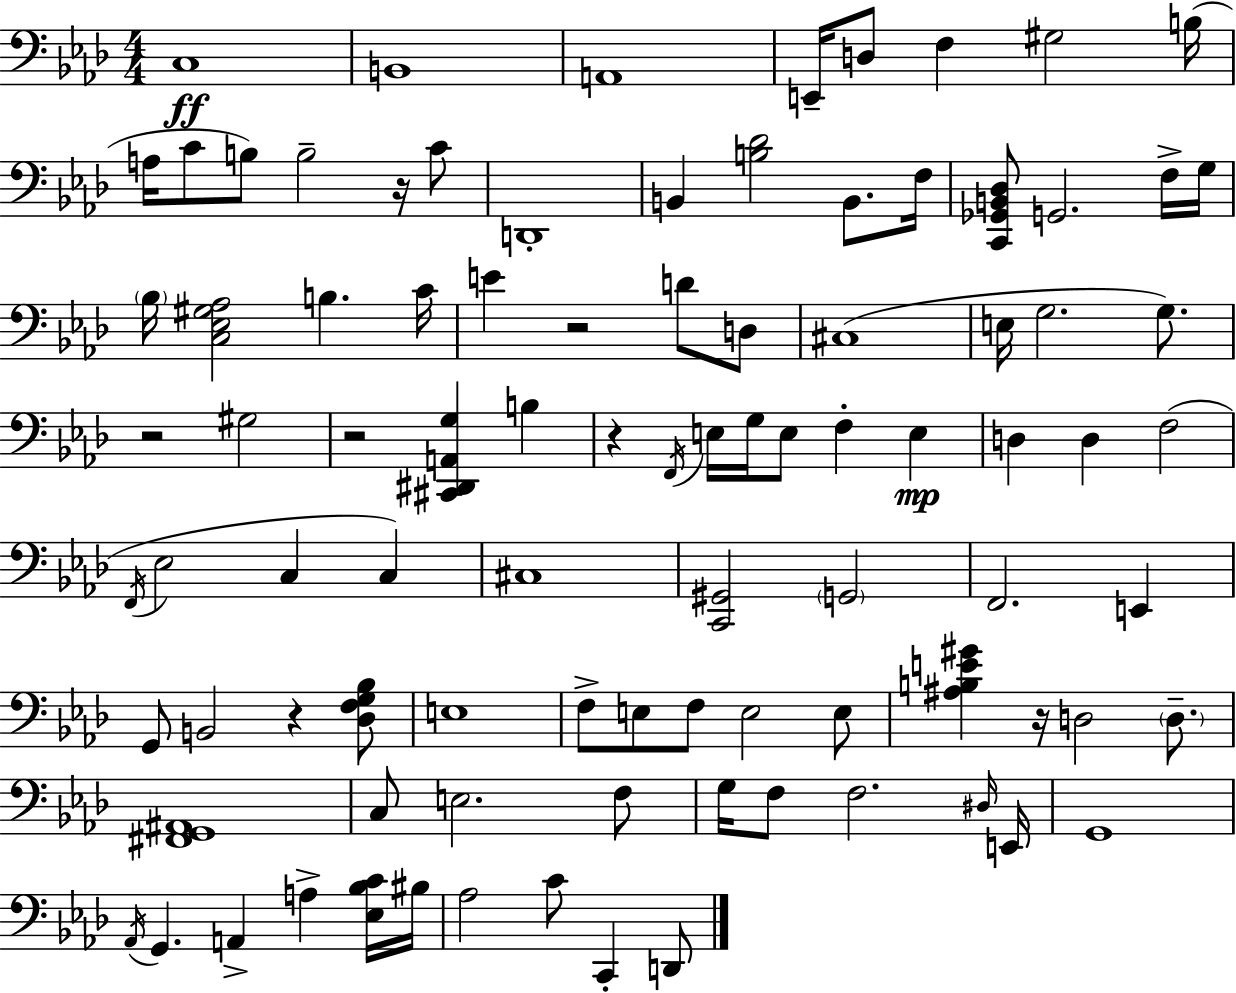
{
  \clef bass
  \numericTimeSignature
  \time 4/4
  \key f \minor
  c1\ff | b,1 | a,1 | e,16-- d8 f4 gis2 b16( | \break a16 c'8 b8) b2-- r16 c'8 | d,1-. | b,4 <b des'>2 b,8. f16 | <c, ges, b, des>8 g,2. f16-> g16 | \break \parenthesize bes16 <c ees gis aes>2 b4. c'16 | e'4 r2 d'8 d8 | cis1( | e16 g2. g8.) | \break r2 gis2 | r2 <cis, dis, a, g>4 b4 | r4 \acciaccatura { f,16 } e16 g16 e8 f4-. e4\mp | d4 d4 f2( | \break \acciaccatura { f,16 } ees2 c4 c4) | cis1 | <c, gis,>2 \parenthesize g,2 | f,2. e,4 | \break g,8 b,2 r4 <des f g bes>8 | e1 | f8-> e8 f8 e2 e8 | <ais b e' gis'>4 r16 d2 \parenthesize d8.-- | \break <fis, g, ais,>1 | c8 e2. f8 | g16 f8 f2. \grace { dis16 } e,16 | g,1 | \break \acciaccatura { aes,16 } g,4. a,4-> a4-> <ees bes c'>16 bis16 | aes2 c'8 c,4-. d,8 | \bar "|."
}